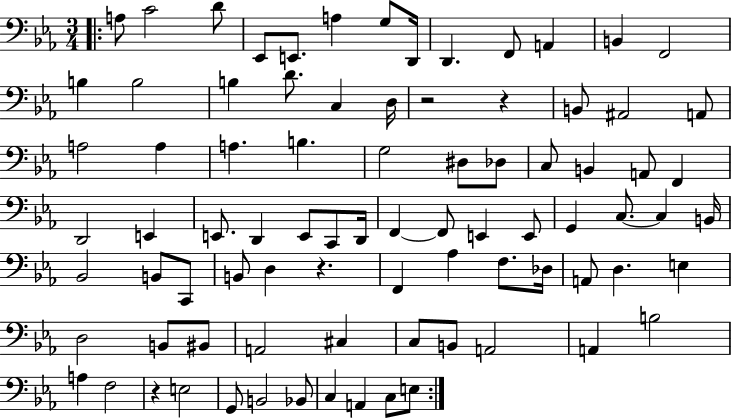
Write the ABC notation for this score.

X:1
T:
M:3/4
L:1/8
K:Eb clef=bass
|: =A, C4 D | E,, =E,,3/2 =A,2 G, D,,/2 | D,,3 F,, =A,,2 | =B,,2 F,,4 |
=B,2 =B,4 | =B,2 D3/2 C,2 D,/2 | z4 z2 | =B,, ^A,,4 =A,, |
=A,4 =A,2 | =A,3 =B,3 | G,4 ^D, _D, | C, =B,,2 =A,, F,,2 |
D,,4 =E,,2 | =E,,3/2 D,,2 =E,, C,, D,,/2 | F,,2- F,, =E,,2 =E,, | G,,2 C,3/2- C,2 =B,,/2 |
B,,4 =B,, C,, | =B,, D,2 z3 | F,,2 A,2 F,3/2 _D,/2 | =A,, D,3 =E,2 |
D,4 =B,, ^B,, | =A,,4 ^C,2 | C, =B,, =A,,4 | =A,,2 =B,4 |
=A,2 F,4 | z2 =E,4 | G,, =B,,4 _B,, | C,2 =A,,2 C, =E, :|